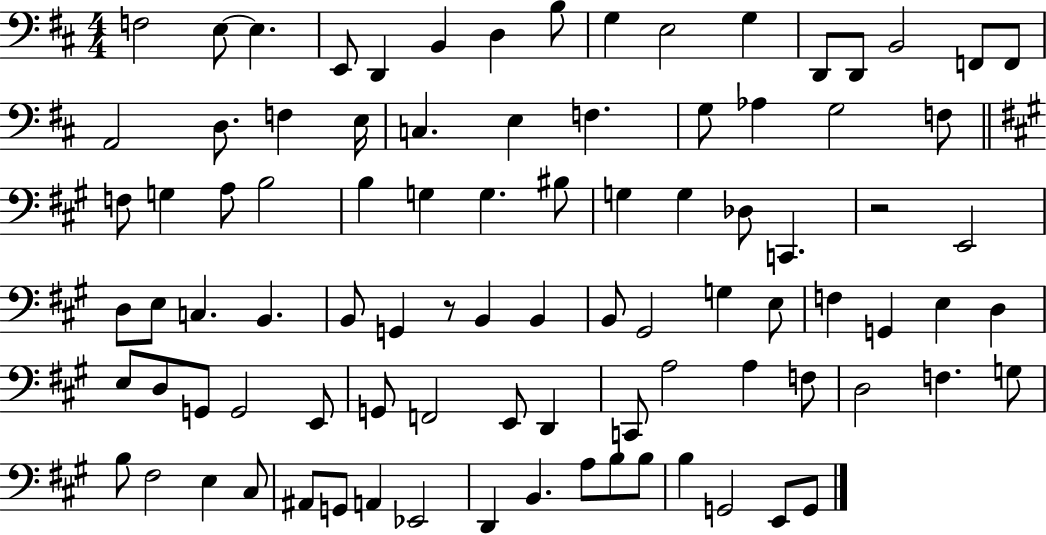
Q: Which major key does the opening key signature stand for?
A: D major